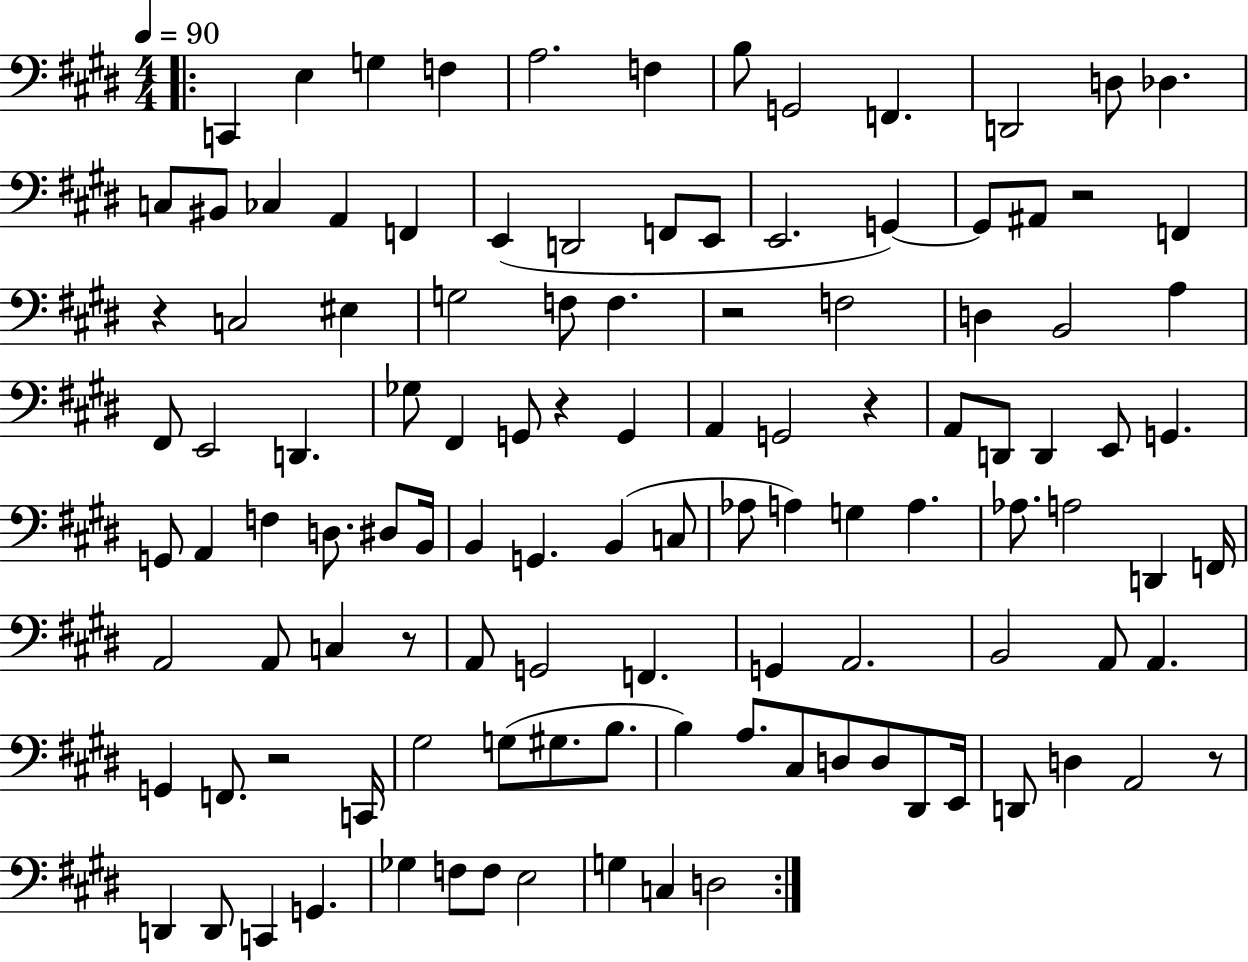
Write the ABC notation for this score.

X:1
T:
M:4/4
L:1/8
Q:1/4=90
K:E clef=bass
|: =C,,2 E,2 =G,2 =F,2 | A,6 =F,2 | B, =G,,4 =F,,3 | =D,,4 =D, _D,3 |
=C, ^B,, _C,2 A,,2 =F,,2 | (E,,2 =D,,4 =F,, E,, | E,,6 =G,,2-) | =G,, ^A,, z4 =F,,2 |
z2 =C,4 ^E,2 | =G,4 =F, =F,3 | z4 =F,4 | =D,2 B,,4 A,2 |
F,, E,,4 =D,,3 | _G, F,,2 =G,, z2 =G,,2 | A,,2 =G,,4 z2 | A,, =D,, =D,,2 E,, =G,,3 |
=G,, A,,2 =F,2 =D,3/2 ^D, B,,/2 | B,,2 =G,,3 (B,,2 =C, | _A, =A,2) =G,2 =A,3 | _A,3/2 =A,4 =D,,2 =F,,/2 |
A,,4 A,, =C,2 z | A,, =G,,4 =F,,3 | =G,,2 A,,6 | B,,4 A,, A,,3 |
=G,,2 =F,,3/2 z4 =C,,/2 | G,4 (=G, ^G,3/2 B,3/2 | B,2) A,3/2 C, =D, =D, ^D,, E,,/2 | =D,, =D,2 A,,4 z |
=D,,2 =D,, =C,,2 =G,,3 | _G,2 =F, =F, E,4 | =G,2 =C,2 =D,4 :|